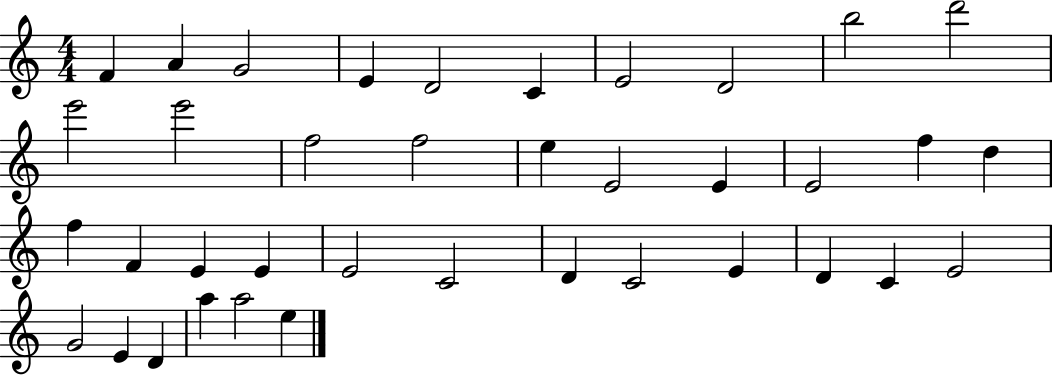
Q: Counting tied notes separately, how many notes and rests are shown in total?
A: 38